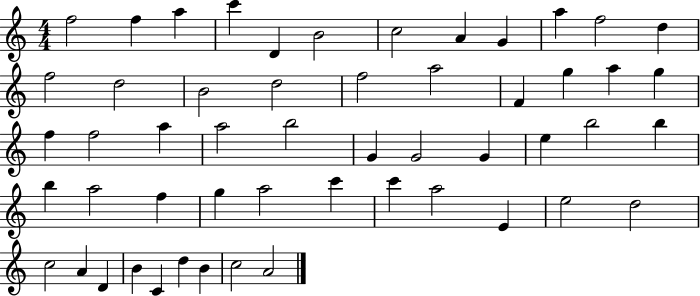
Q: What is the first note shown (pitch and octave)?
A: F5